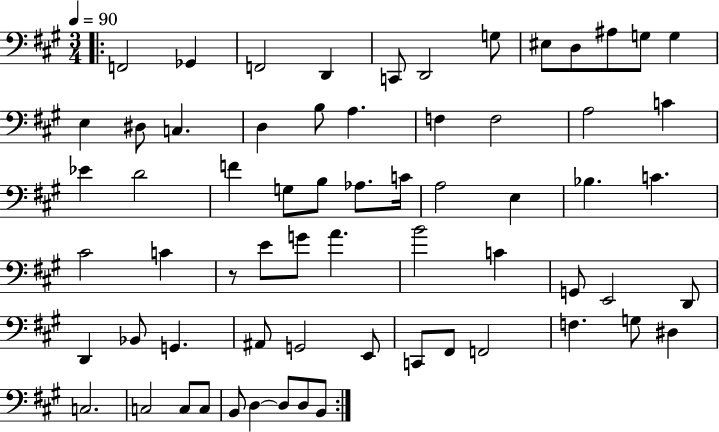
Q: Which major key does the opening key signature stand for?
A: A major